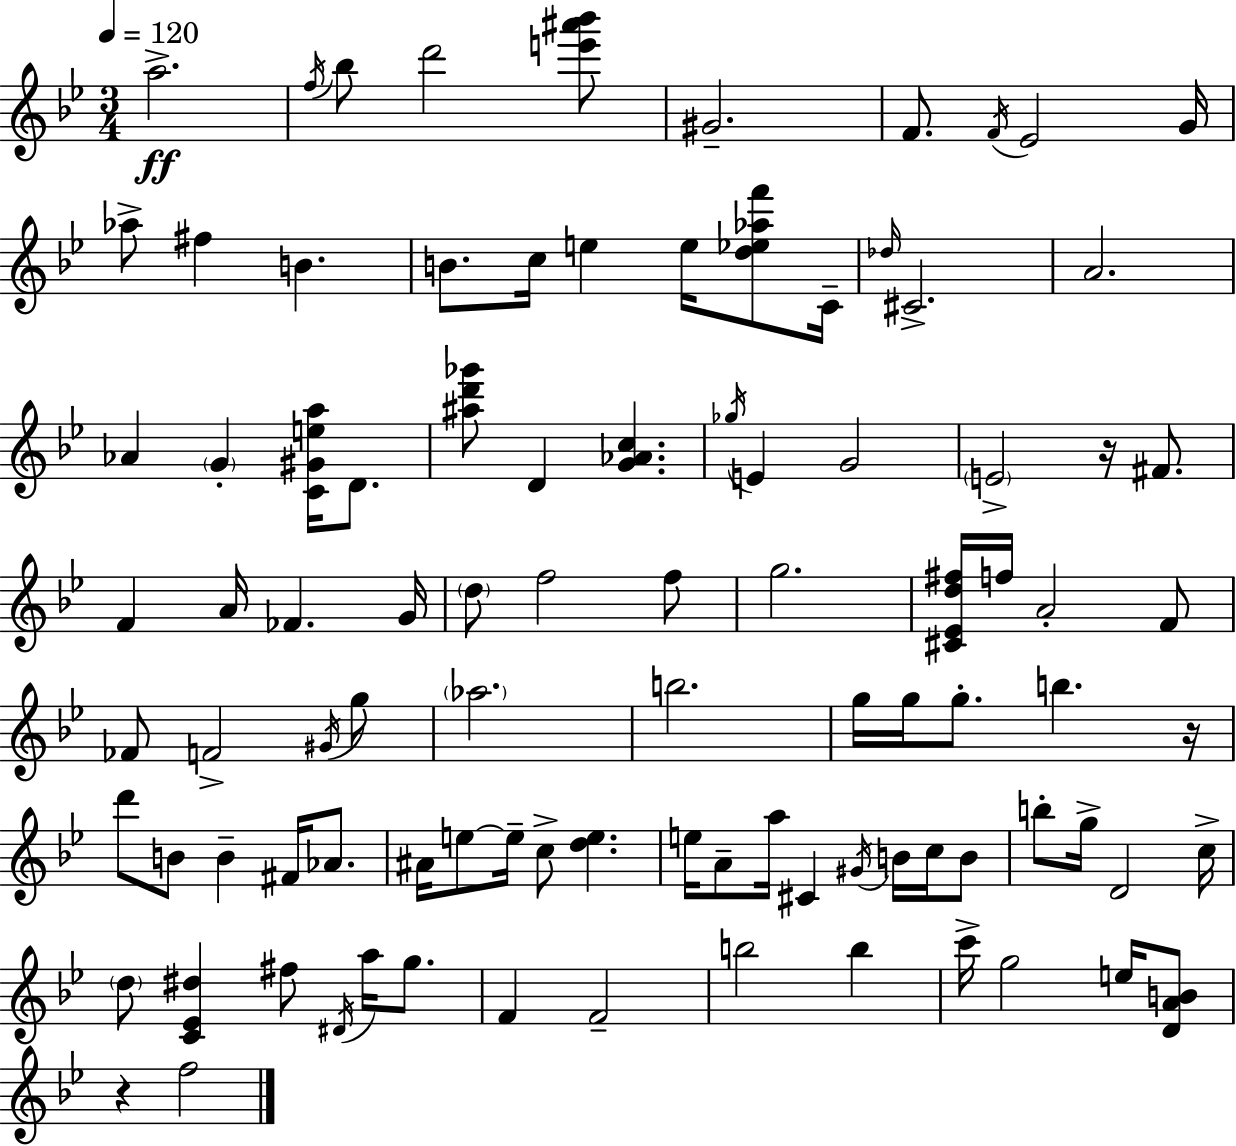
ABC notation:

X:1
T:
M:3/4
L:1/8
Q:1/4=120
K:Gm
!ff!!accent!a6 | {/f/2} b d'4 [=e'^a'b'] | !tenuto!^G6 | F3/2 {/F/2} E4 G/2 |
!accent!_a ^f2 =B3 | =B3/2 c/2 =e2 =e/2 [d_e_af'] !tenuto!C/2 | {_d/2} !accent!^C6 | A6 |
_A2 .G2 [C^G=e=a]/2 D3/2 | [^ad'_g'] D2 [=G_Ac]3 | {/_g/2} =E2 =G4 | !accent!=E4 z/2 ^F3/2 |
F2 A/2 _F3 G/2 | d f4 f | g6 | [^CEd^f]/2 =f/2 .A4 =F |
_F !accent!=F4 {/^G/2} =g | _a6 | =b6 | g/2 g/2 .g3/2 =b3 z/2 |
d' =B !tenuto!=B2 ^F/2 _A3/2 | ^A/2 =e- !tenuto!=e/2 !accent!c [d=e]3 | =e/2 !tenuto!A a/2 ^C2 {/^G/2} =B/2 =c/2 =B | .=b !accent!g/2 D4 !accent!c/2 |
d [CE^d]2 ^f {/^D/2} a/2 g3/2 | F2 !tenuto!F4 | =b4 =b2 | !accent!c'/2 g4 =e/2 [DA=B] |
z2 f4 |]